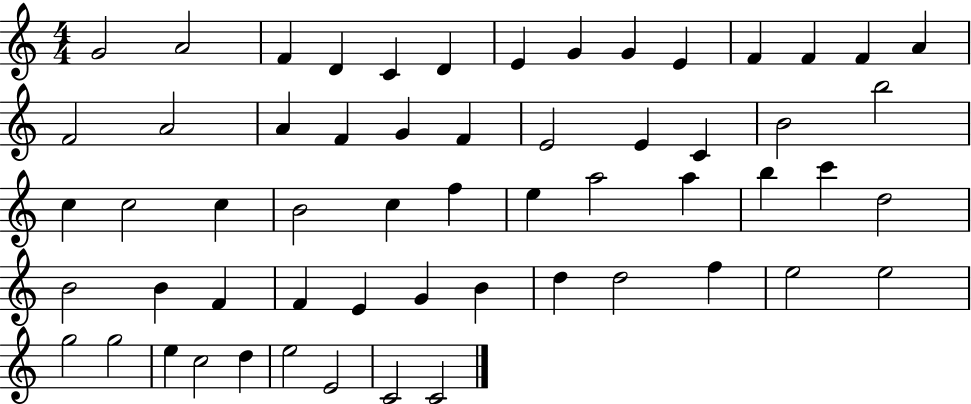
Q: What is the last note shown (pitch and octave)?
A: C4